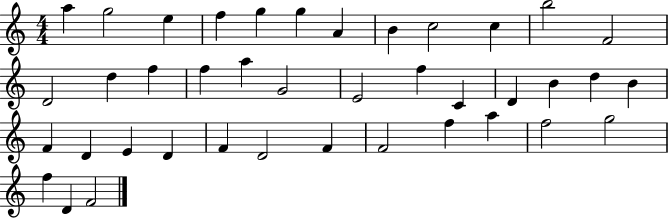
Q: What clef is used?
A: treble